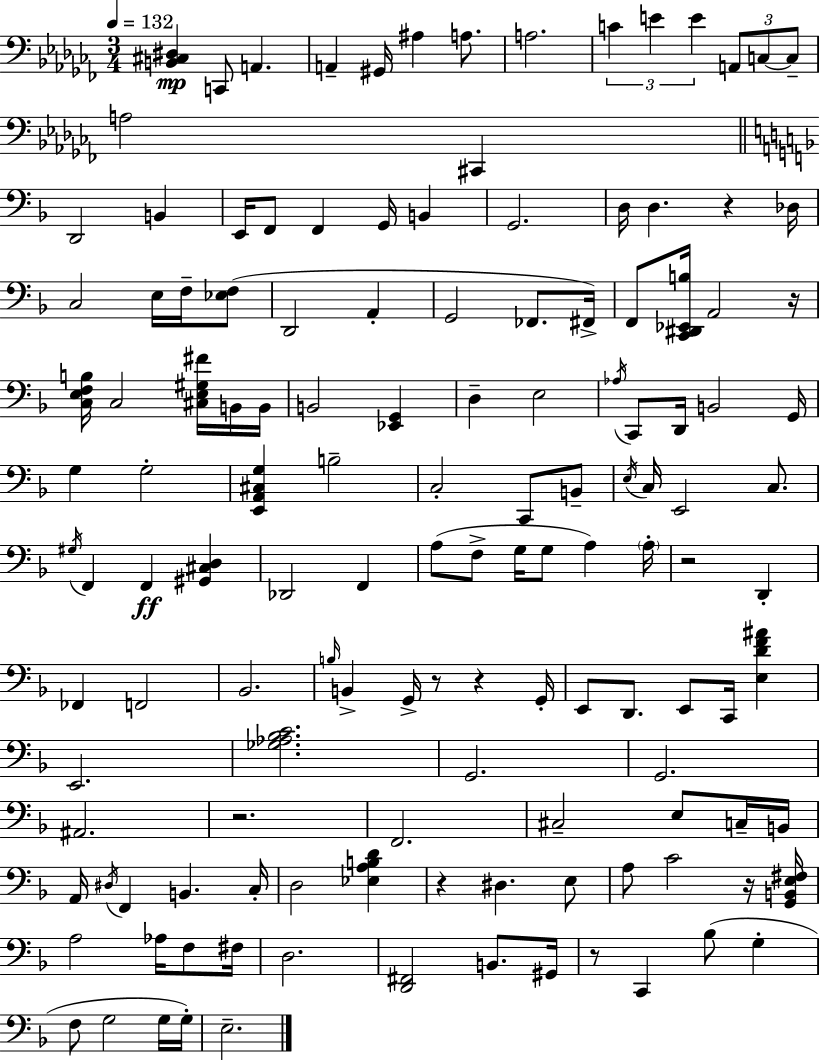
{
  \clef bass
  \numericTimeSignature
  \time 3/4
  \key aes \minor
  \tempo 4 = 132
  <b, cis dis>4\mp c,8 a,4. | a,4-- gis,16 ais4 a8. | a2. | \tuplet 3/2 { c'4 e'4 e'4 } \tuplet 3/2 { a,8 c8~ c8-- } | \break a2 cis,4 | \bar "||" \break \key f \major d,2 b,4 | e,16 f,8 f,4 g,16 b,4 | g,2. | d16 d4. r4 des16 | \break c2 e16 f16-- <ees f>8( | d,2 a,4-. | g,2 fes,8. fis,16->) | f,8 <c, dis, ees, b>16 a,2 r16 | \break <c e f b>16 c2 <cis e gis fis'>16 b,16 b,16 | b,2 <ees, g,>4 | d4-- e2 | \acciaccatura { aes16 } c,8 d,16 b,2 g,16 | \break g4 g2-. | <e, a, cis g>4 b2-- | c2-. c,8 b,8-- | \acciaccatura { e16 } c16 e,2 c8. | \break \acciaccatura { gis16 } f,4 f,4\ff <gis, cis d>4 | des,2 f,4 | a8( f8-> g16 g8 a4) \parenthesize a16-. | r2 d,4-. | \break fes,4 f,2 | bes,2. | \grace { b16 } b,4-> g,16-> r8 r4 g,16-. | e,8 d,8. e,8 c,16 <e d' f' ais'>4 | \break e,2. | <ges aes bes c'>2. | g,2. | g,2. | \break ais,2. | r2. | f,2. | cis2-- e8 c16-- b,16 | \break a,16 \acciaccatura { dis16 } f,4 b,4. c16-. | d2 <ees a b d'>4 | r4 dis4. e8 | a8 c'2 r16 <g, b, e fis>16 | \break a2 aes16 f8 fis16 | d2. | <d, fis,>2 b,8. gis,16 | r8 c,4 bes8( g4-. | \break f8 g2 g16 g16-.) | e2.-- | \bar "|."
}